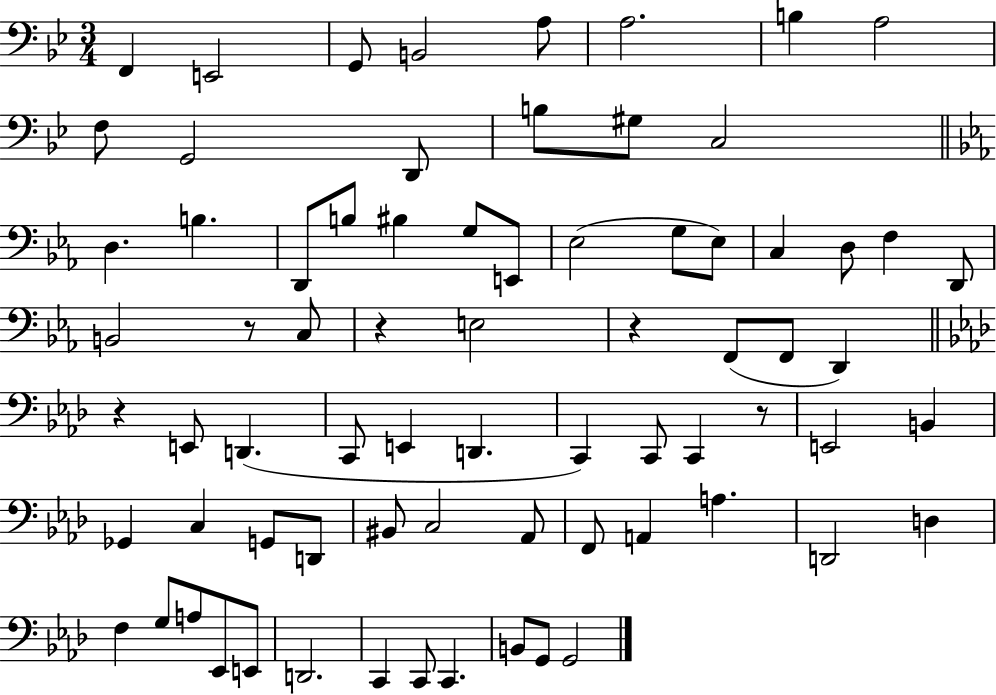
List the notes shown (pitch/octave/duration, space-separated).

F2/q E2/h G2/e B2/h A3/e A3/h. B3/q A3/h F3/e G2/h D2/e B3/e G#3/e C3/h D3/q. B3/q. D2/e B3/e B#3/q G3/e E2/e Eb3/h G3/e Eb3/e C3/q D3/e F3/q D2/e B2/h R/e C3/e R/q E3/h R/q F2/e F2/e D2/q R/q E2/e D2/q. C2/e E2/q D2/q. C2/q C2/e C2/q R/e E2/h B2/q Gb2/q C3/q G2/e D2/e B#2/e C3/h Ab2/e F2/e A2/q A3/q. D2/h D3/q F3/q G3/e A3/e Eb2/e E2/e D2/h. C2/q C2/e C2/q. B2/e G2/e G2/h